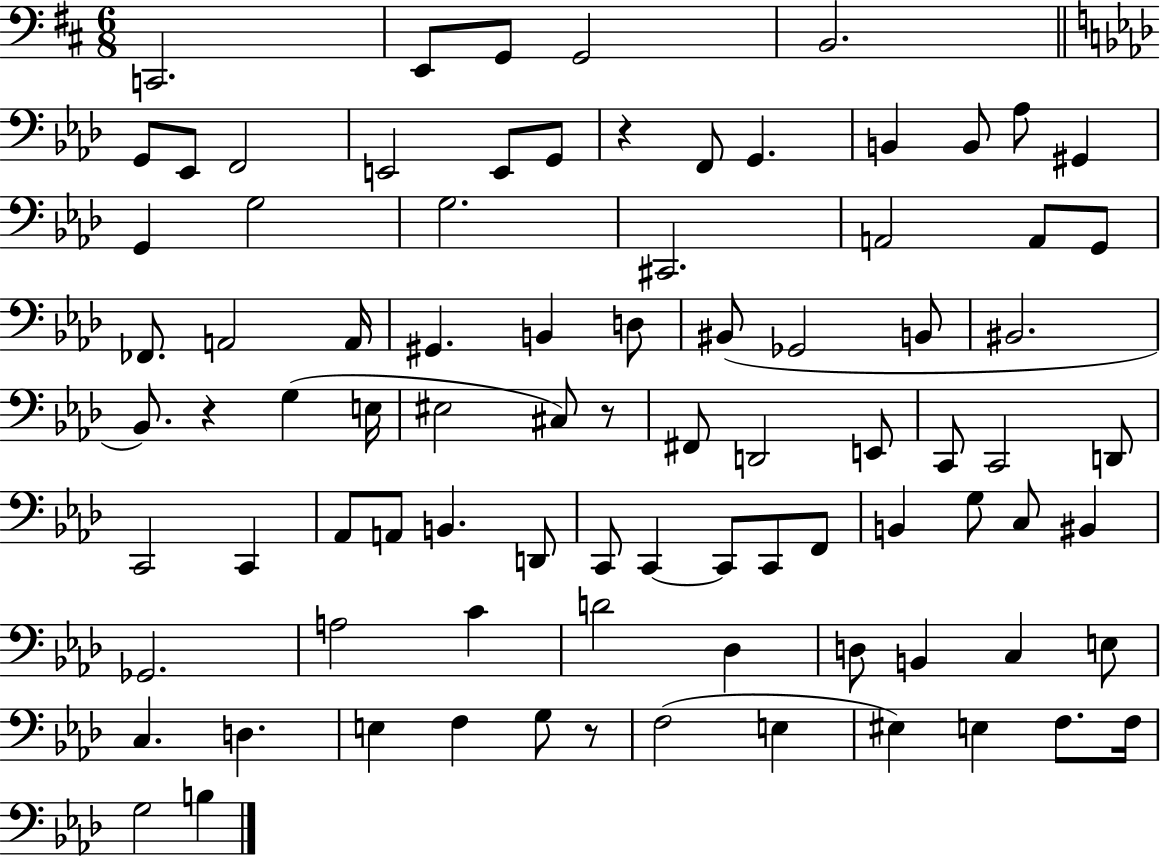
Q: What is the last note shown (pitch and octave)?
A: B3